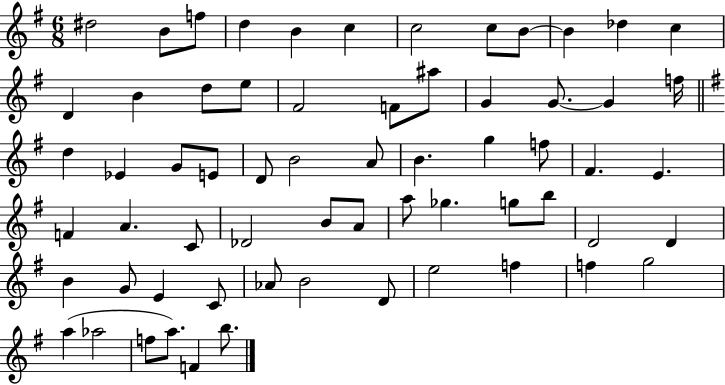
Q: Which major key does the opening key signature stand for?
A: G major